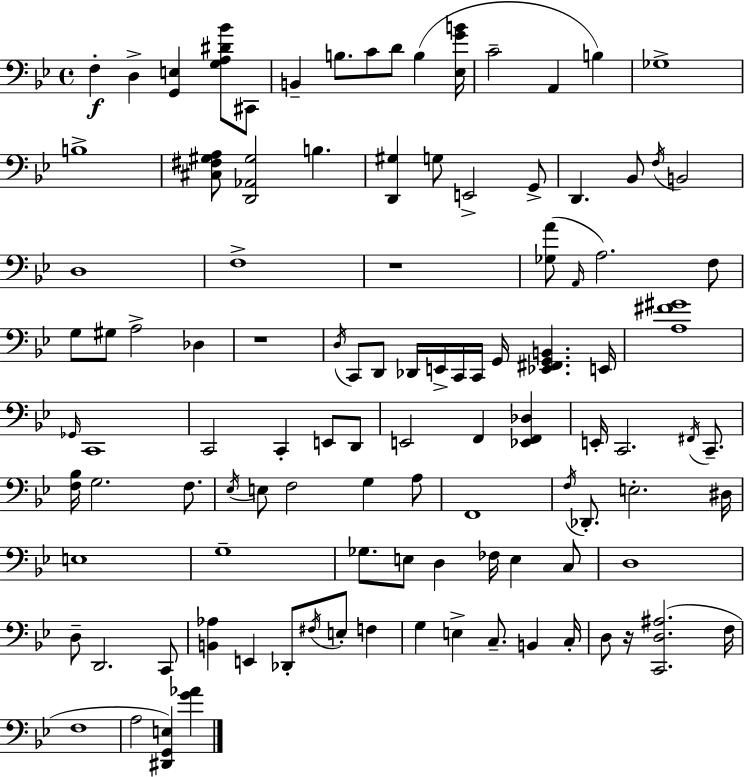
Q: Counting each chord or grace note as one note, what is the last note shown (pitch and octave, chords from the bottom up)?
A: [G4,Ab4]